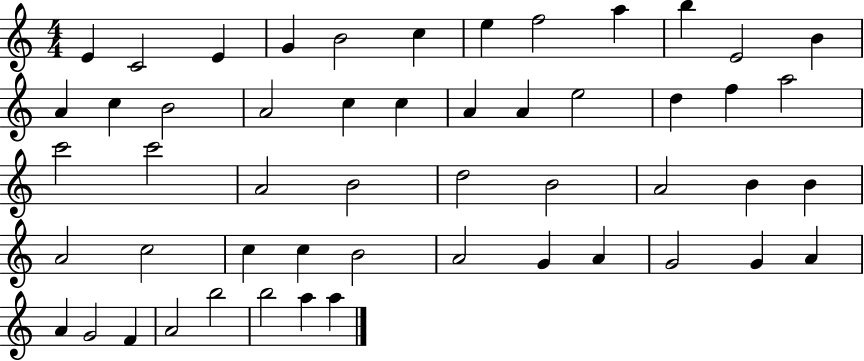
E4/q C4/h E4/q G4/q B4/h C5/q E5/q F5/h A5/q B5/q E4/h B4/q A4/q C5/q B4/h A4/h C5/q C5/q A4/q A4/q E5/h D5/q F5/q A5/h C6/h C6/h A4/h B4/h D5/h B4/h A4/h B4/q B4/q A4/h C5/h C5/q C5/q B4/h A4/h G4/q A4/q G4/h G4/q A4/q A4/q G4/h F4/q A4/h B5/h B5/h A5/q A5/q